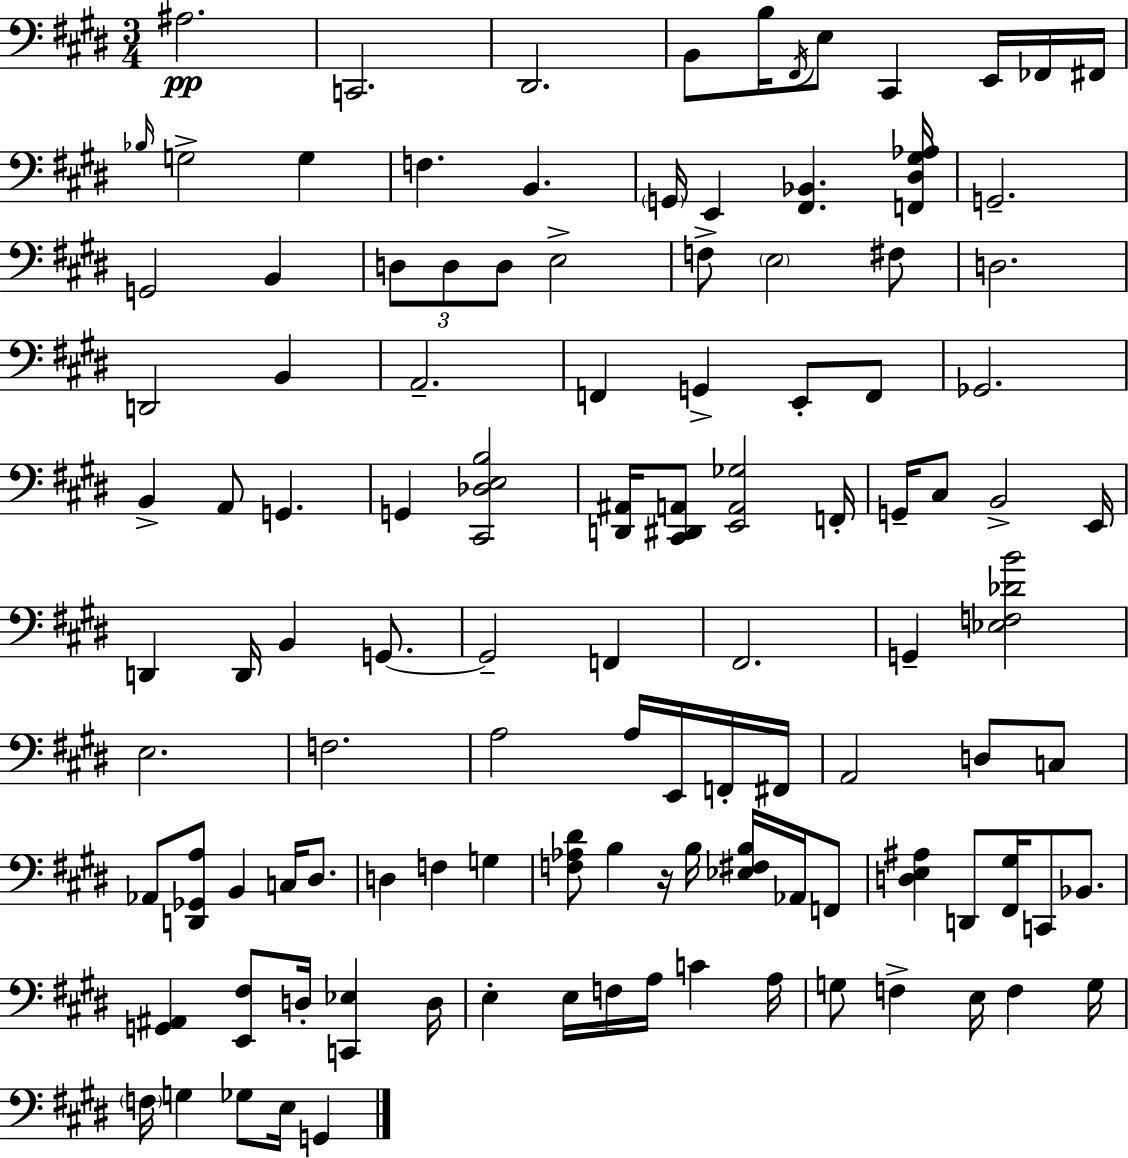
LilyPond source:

{
  \clef bass
  \numericTimeSignature
  \time 3/4
  \key e \major
  ais2.\pp | c,2. | dis,2. | b,8 b16 \acciaccatura { fis,16 } e8 cis,4 e,16 fes,16 fis,16 | \break \grace { bes16 } g2-> g4 | f4. b,4. | \parenthesize g,16 e,4 <fis, bes,>4. <f, dis gis aes>16 | g,2.-- | \break g,2 b,4 | \tuplet 3/2 { d8 d8 d8 } e2-> | f8-> \parenthesize e2 fis8 | d2. | \break d,2 b,4 | a,2.-- | f,4 g,4-> e,8-. f,8 | ges,2. | \break b,4-> a,8 g,4. | g,4 <cis, des e b>2 | <d, ais,>16 <cis, dis, a,>8 <e, a, ges>2 f,16-. | g,16-- cis8 b,2-> e,16 | \break d,4 d,16 b,4 g,8.~ | g,2-- f,4 | fis,2. | g,4-- <ees f des' b'>2 | \break e2. | f2. | a2 a16 e,16 f,16-. fis,16 | a,2 d8 c8 | \break aes,8 <d, ges, a>8 b,4 c16 dis8. | d4 f4 g4 | <f aes dis'>8 b4 r16 b16 <ees fis b>16 aes,16 f,8 | <d e ais>4 d,8 <fis, gis>16 c,8 bes,8. | \break <g, ais,>4 <e, fis>8 d16-. <c, ees>4 d16 | e4-. e16 f16 a16 c'4 a16 | g8 f4-> e16 f4 g16 | \parenthesize f16 g4 ges8 e16 g,4 | \break \bar "|."
}